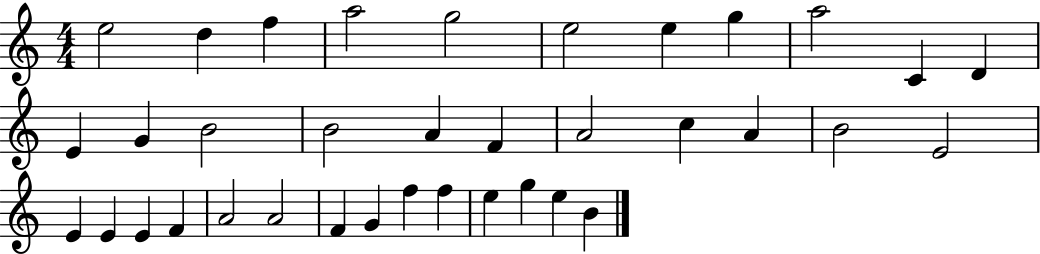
X:1
T:
M:4/4
L:1/8
K:C
e4 d2 f2 | a4 g4 | e4 e2 g2 | a4 C2 D2 |
E2 G2 B4 | B4 A2 F2 | A4 c2 A2 | B4 E4 |
E2 E2 E2 F2 | A4 A4 | F2 G2 f2 f2 | e2 g2 e2 B2 |]